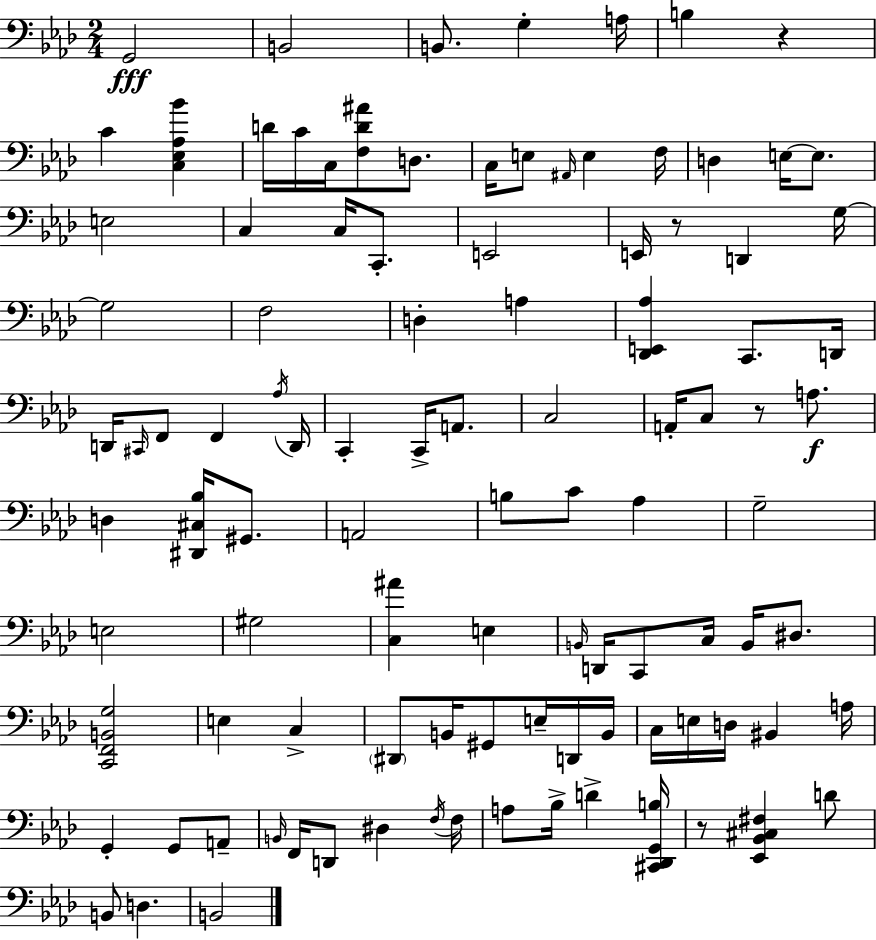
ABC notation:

X:1
T:
M:2/4
L:1/8
K:Fm clef=bass
!fff!G,,4 | =B,,4 | =B,,3/2 .G,2 =A,/2 | =B,2 z2 |
C2 [C,E,A,B]2 | =D/2 C/2 C,/2 [F,=D^A] =D,3/2 | C,/2 =E, {^A,,/2} =E,2 F,/2 | =D,2 =E,/2- =E,3/2 |
=E,4 | C,2 C,/2 .C,,3/2 | =E,,4 | =E,,/2 z =D,,2 G,/2- |
G,4 | F,4 | .=D,2 =A,2 | [D,,=E,,A,]2 C,,3/2 =D,,/2 |
=D,,/2 {^C,,/2} F,, F,,2 {/A,/2} =D,,/2 | .C,,2 !accent!C,,/2 =A,,3/2 | C,4 | .=A,,/2 C, z !f!=A,3/2 |
=D,2 [^D,,^C,B,]/2 ^G,,3/2 | =A,,4 | =B, C A,2 | !tenuto!G,4 |
=E,4 | ^G,4 | [C,^A]2 =E,2 | {=B,,/2} =D,,/2 C,, C,/2 =B,,/2 ^D,3/2 |
[C,,F,,=B,,G,]4 | =E,2 !accent!C,2 | ^D,, =B,,/2 ^G,, !tenuto!=E,/2 =D,,/2 =B,,/2 | C,/2 =E,/2 =D,/2 ^B,,2 =A,/2 |
.G,,2 G,, !tenuto!=A,, | {=B,,/2} F,,/2 =D,, ^D,2 {/F,/2} F,/2 | =A, !accent!B,/2 !accent!=D2 [^C,,_D,,G,,=B,]/2 | z [E,,B,,^C,^F,]2 =D |
=B,, =D,3 | =B,,4 |]